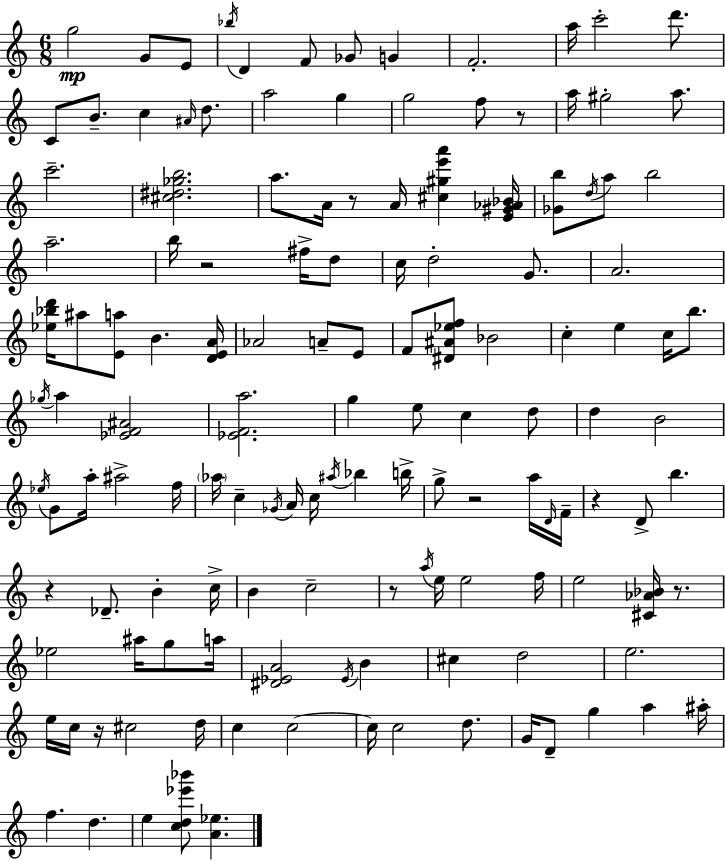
G5/h G4/e E4/e {Bb5/s} D4/q F4/e Gb4/e G4/q F4/h. A5/s C6/h D6/e. C4/e B4/e. C5/q {A#4/s} D5/e. A5/h G5/q G5/h F5/e R/e A5/s G#5/h A5/e. C6/h. [C#5,D#5,Gb5,B5]/h. A5/e. A4/s R/e A4/s [C#5,G#5,E6,A6]/q [E4,G#4,Ab4,Bb4]/s [Gb4,B5]/e {D5/s} A5/e B5/h A5/h. B5/s R/h F#5/s D5/e C5/s D5/h G4/e. A4/h. [Eb5,Bb5,D6]/s A#5/e [E4,A5]/e B4/q. [D4,E4,A4]/s Ab4/h A4/e E4/e F4/e [D#4,A#4,Eb5,F5]/e Bb4/h C5/q E5/q C5/s B5/e. {Gb5/s} A5/q [Eb4,F4,A#4]/h [Eb4,F4,A5]/h. G5/q E5/e C5/q D5/e D5/q B4/h {Eb5/s} G4/e A5/s A#5/h F5/s Ab5/s C5/q {Gb4/s} A4/s C5/s {A#5/s} Bb5/q B5/s G5/e R/h A5/s {D4/s} F4/s R/q D4/e B5/q. R/q Db4/e. B4/q C5/s B4/q C5/h R/e {A5/s} E5/s E5/h F5/s E5/h [C#4,Ab4,Bb4]/s R/e. Eb5/h A#5/s G5/e A5/s [D#4,Eb4,A4]/h {Eb4/s} B4/q C#5/q D5/h E5/h. E5/s C5/s R/s C#5/h D5/s C5/q C5/h C5/s C5/h D5/e. G4/s D4/e G5/q A5/q A#5/s F5/q. D5/q. E5/q [C5,D5,Eb6,Bb6]/e [A4,Eb5]/q.